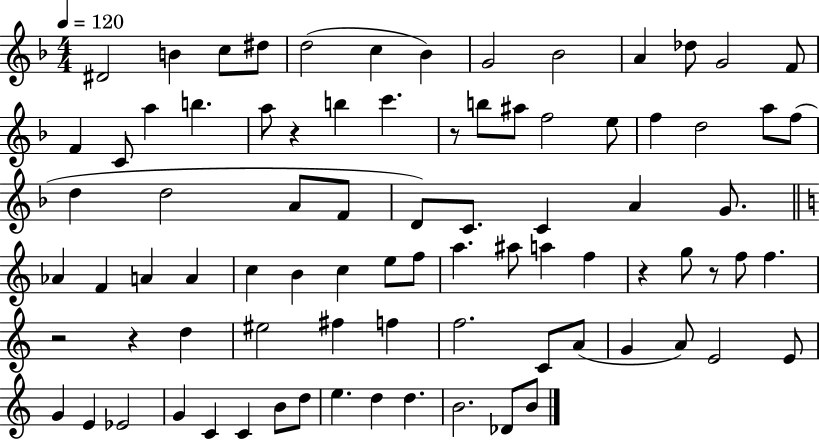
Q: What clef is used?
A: treble